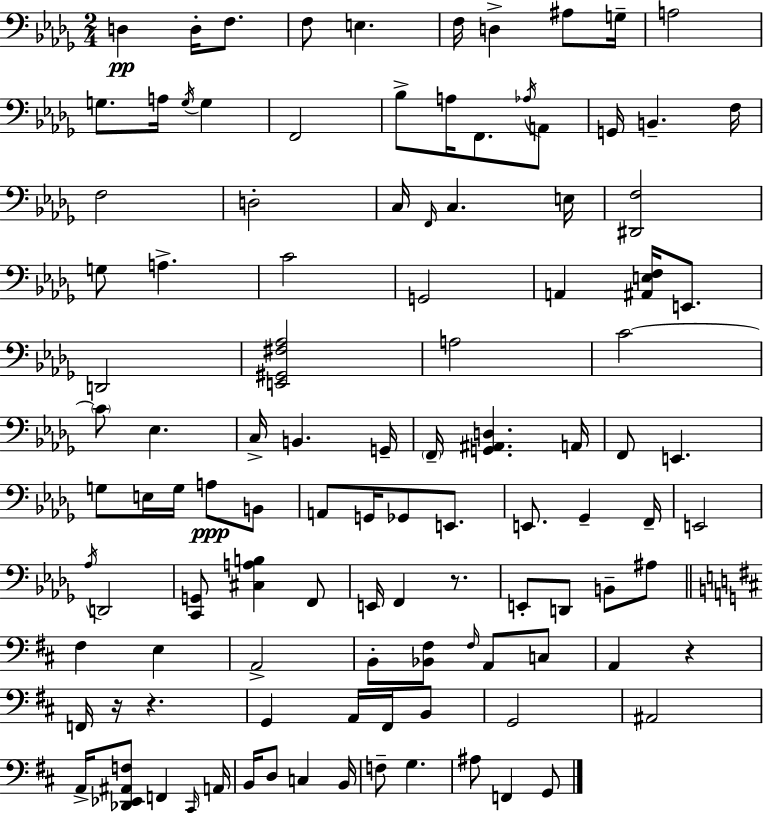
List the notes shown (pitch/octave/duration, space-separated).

D3/q D3/s F3/e. F3/e E3/q. F3/s D3/q A#3/e G3/s A3/h G3/e. A3/s {G3/s} G3/q F2/h Bb3/e A3/s F2/e. {Ab3/s} A2/e G2/s B2/q. F3/s F3/h D3/h C3/s {F2/s} C3/q. E3/s [D#2,F3]/h G3/e A3/q. C4/h G2/h A2/q [A#2,E3,F3]/s E2/e. D2/h [E2,G#2,F#3,Ab3]/h A3/h C4/h C4/e Eb3/q. C3/s B2/q. G2/s F2/s [G2,A#2,D3]/q. A2/s F2/e E2/q. G3/e E3/s G3/s A3/e B2/e A2/e G2/s Gb2/e E2/e. E2/e. Gb2/q F2/s E2/h {Ab3/s} D2/h [C2,G2]/e [C#3,A3,B3]/q F2/e E2/s F2/q R/e. E2/e D2/e B2/e A#3/e F#3/q E3/q A2/h B2/e [Bb2,F#3]/e {F#3/s} A2/e C3/e A2/q R/q F2/s R/s R/q. G2/q A2/s F#2/s B2/e G2/h A#2/h A2/s [Db2,Eb2,A#2,F3]/e F2/q {C#2/s} A2/s B2/s D3/e C3/q B2/s F3/e G3/q. A#3/e F2/q G2/e